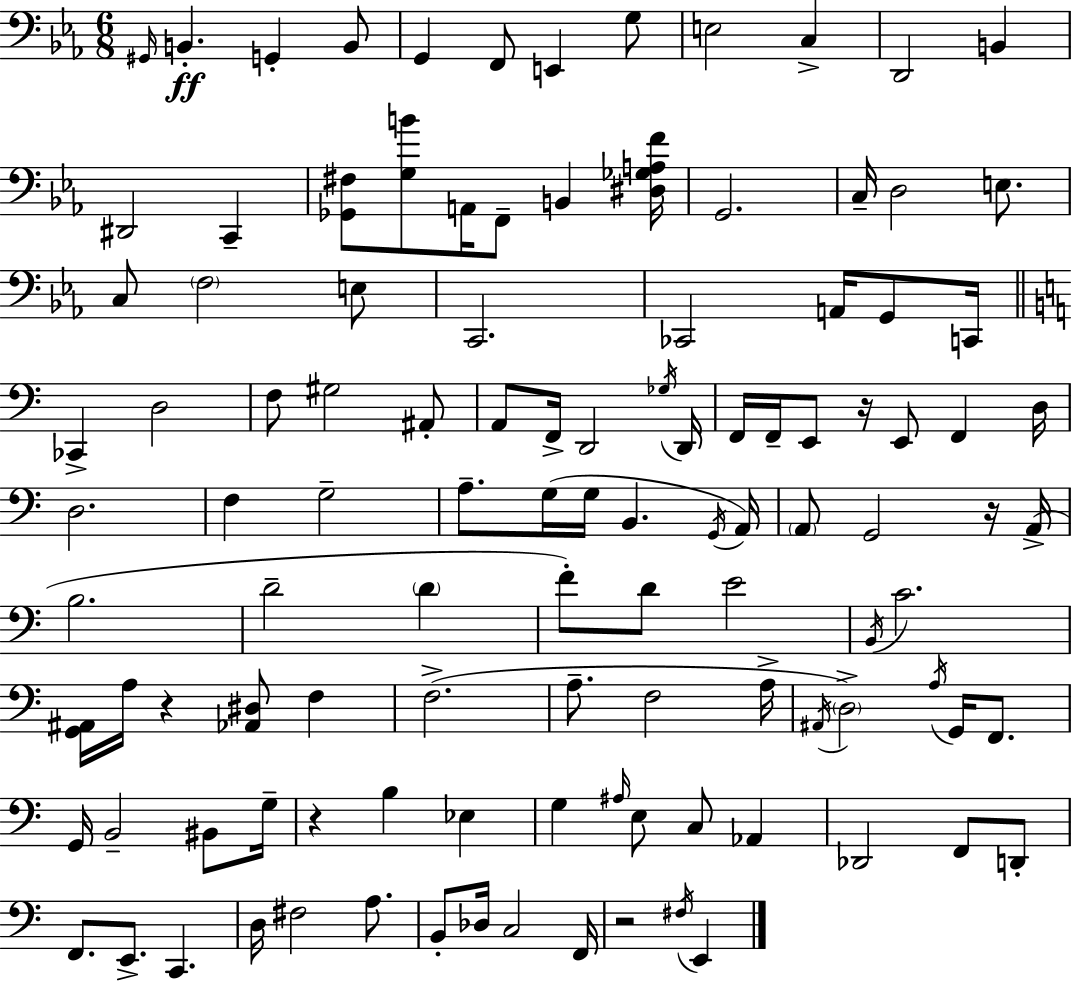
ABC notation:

X:1
T:
M:6/8
L:1/8
K:Cm clef=bass
{^G,,/2} !ff!.=B,,3 .=G,,2 =B,, | G,,2 F,, =E,,2 G, | =E,4 !accent!C,2 | D,,4 =B,,2 |
^D,,4 !tenuto!C,,2 | [_G,,^F,] [=G,=B] =A,,/2 !tenuto!=F,, =B,,2 [^D,_G,=A,=F]/2 | G,,6 | !tenuto!C,/2 D,4 =E,3/2 |
C, F,4 =E, | C,,6 | _C,,4 =A,,/2 G,, =C,,/2 ||
K:C clef=bass
!accent!_C,,2 D,4 | F, ^G,4 .^A,, | A,, !accent!F,,/2 D,,4 {/_G,/2} D,,/2 | F,,/2 !tenuto!F,,/2 E,, z/2 E,, F,,2 D,/2 |
D,6 | F,2 !tenuto!G,4 | !tenuto!A,3/2 (G,/2 G,/2 B,,3 {/G,,/2} A,,/2) | A,, G,,4 z/2 (!accent!A,,/2 |
B,6 | !tenuto!D4 D2 | .F) D E4 | {/B,,/2} C6 |
[G,,^A,,]/2 =A,/2 z2 [_A,,^D,] F,2 | (!accent!F,6 | !tenuto!A,3/2 F,4 !accent!A,/2 | {/^A,,/2} !accent!D,4) {/=A,/2} G,,/2 F,,3/2 |
G,,/2 !tenuto!B,,4 ^B,, !tenuto!G,/2 | z2 B,2 _E,2 | G,2 {^A,/2} E, C, _A,,2 | _D,,4 F,, .=D,, |
F,,3/2 !accent!E,,3/2 C,,3 | D,/2 ^F,4 A,3/2 | .B,, _D,/2 C,4 F,,/2 | z4 {/^F,/2} E,,2 |]